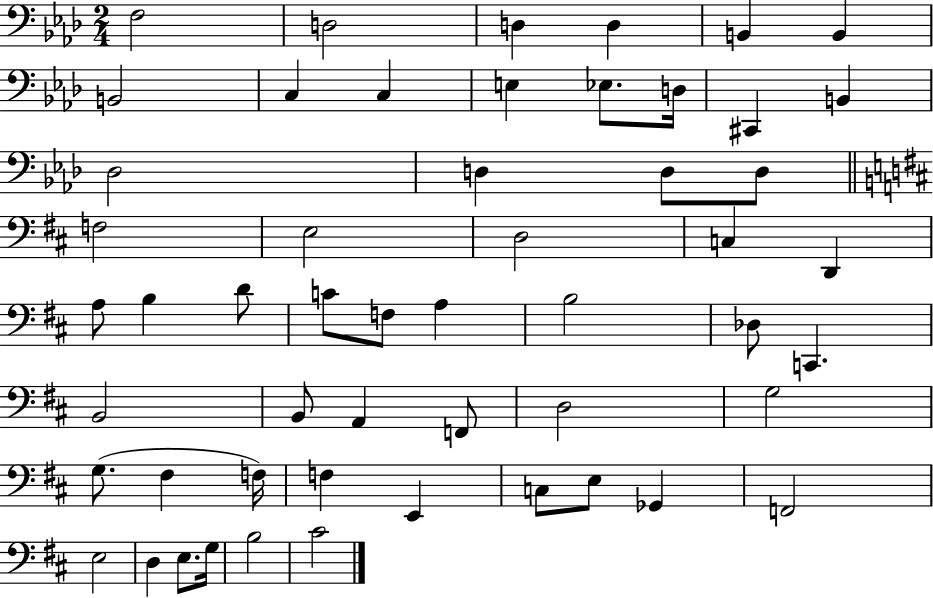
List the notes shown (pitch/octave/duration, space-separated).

F3/h D3/h D3/q D3/q B2/q B2/q B2/h C3/q C3/q E3/q Eb3/e. D3/s C#2/q B2/q Db3/h D3/q D3/e D3/e F3/h E3/h D3/h C3/q D2/q A3/e B3/q D4/e C4/e F3/e A3/q B3/h Db3/e C2/q. B2/h B2/e A2/q F2/e D3/h G3/h G3/e. F#3/q F3/s F3/q E2/q C3/e E3/e Gb2/q F2/h E3/h D3/q E3/e. G3/s B3/h C#4/h